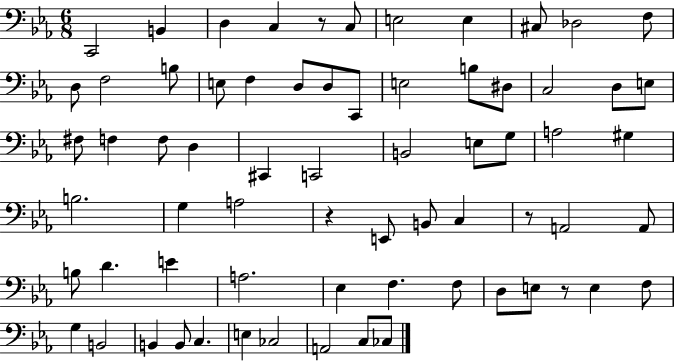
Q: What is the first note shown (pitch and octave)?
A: C2